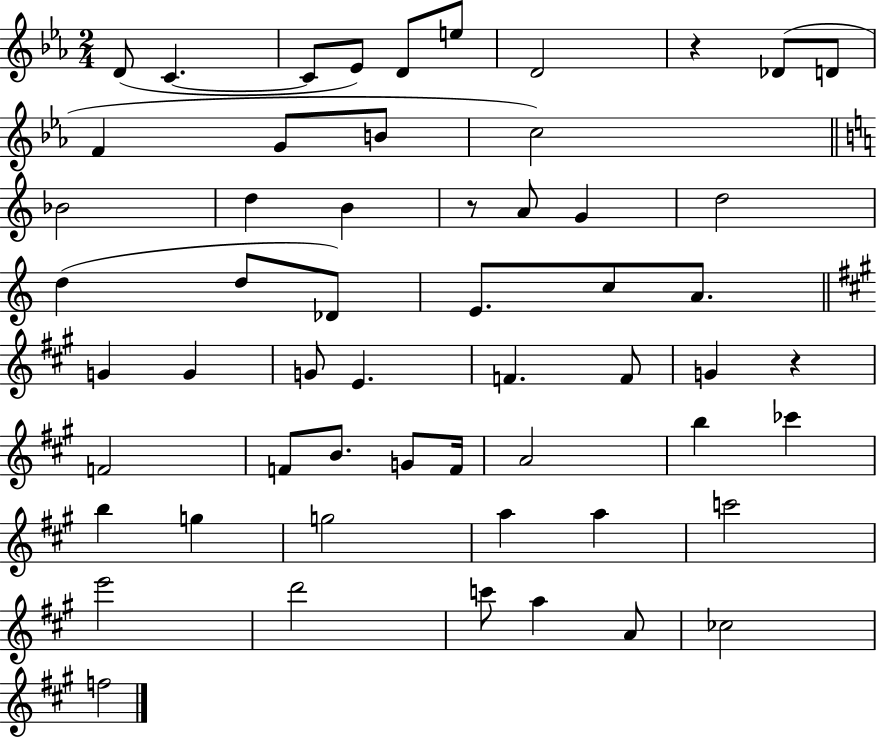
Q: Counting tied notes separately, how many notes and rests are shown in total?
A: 56